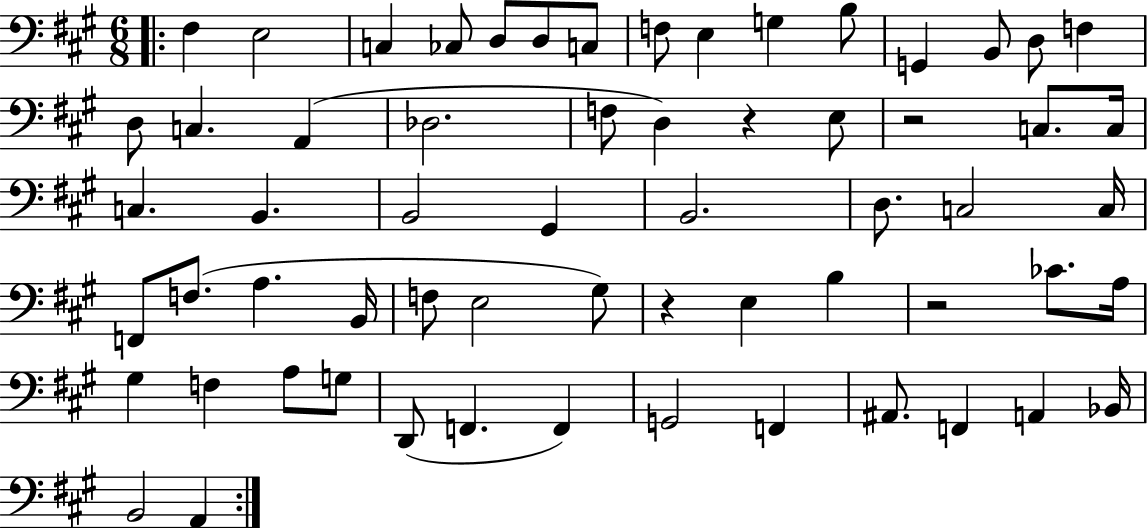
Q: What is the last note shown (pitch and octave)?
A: A2